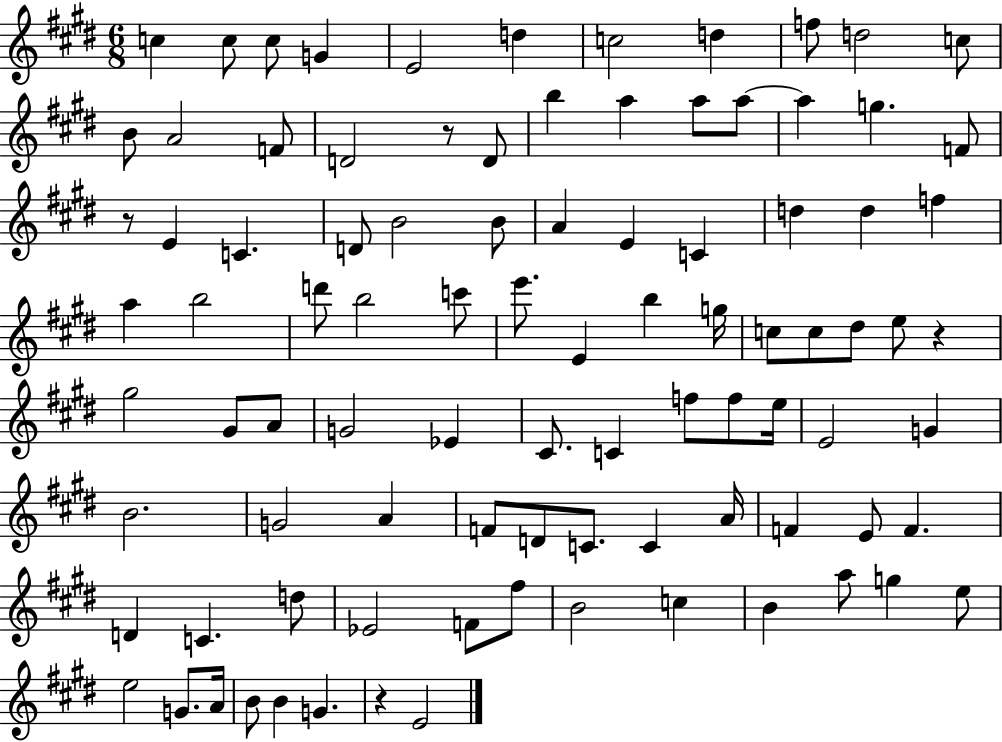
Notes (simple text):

C5/q C5/e C5/e G4/q E4/h D5/q C5/h D5/q F5/e D5/h C5/e B4/e A4/h F4/e D4/h R/e D4/e B5/q A5/q A5/e A5/e A5/q G5/q. F4/e R/e E4/q C4/q. D4/e B4/h B4/e A4/q E4/q C4/q D5/q D5/q F5/q A5/q B5/h D6/e B5/h C6/e E6/e. E4/q B5/q G5/s C5/e C5/e D#5/e E5/e R/q G#5/h G#4/e A4/e G4/h Eb4/q C#4/e. C4/q F5/e F5/e E5/s E4/h G4/q B4/h. G4/h A4/q F4/e D4/e C4/e. C4/q A4/s F4/q E4/e F4/q. D4/q C4/q. D5/e Eb4/h F4/e F#5/e B4/h C5/q B4/q A5/e G5/q E5/e E5/h G4/e. A4/s B4/e B4/q G4/q. R/q E4/h